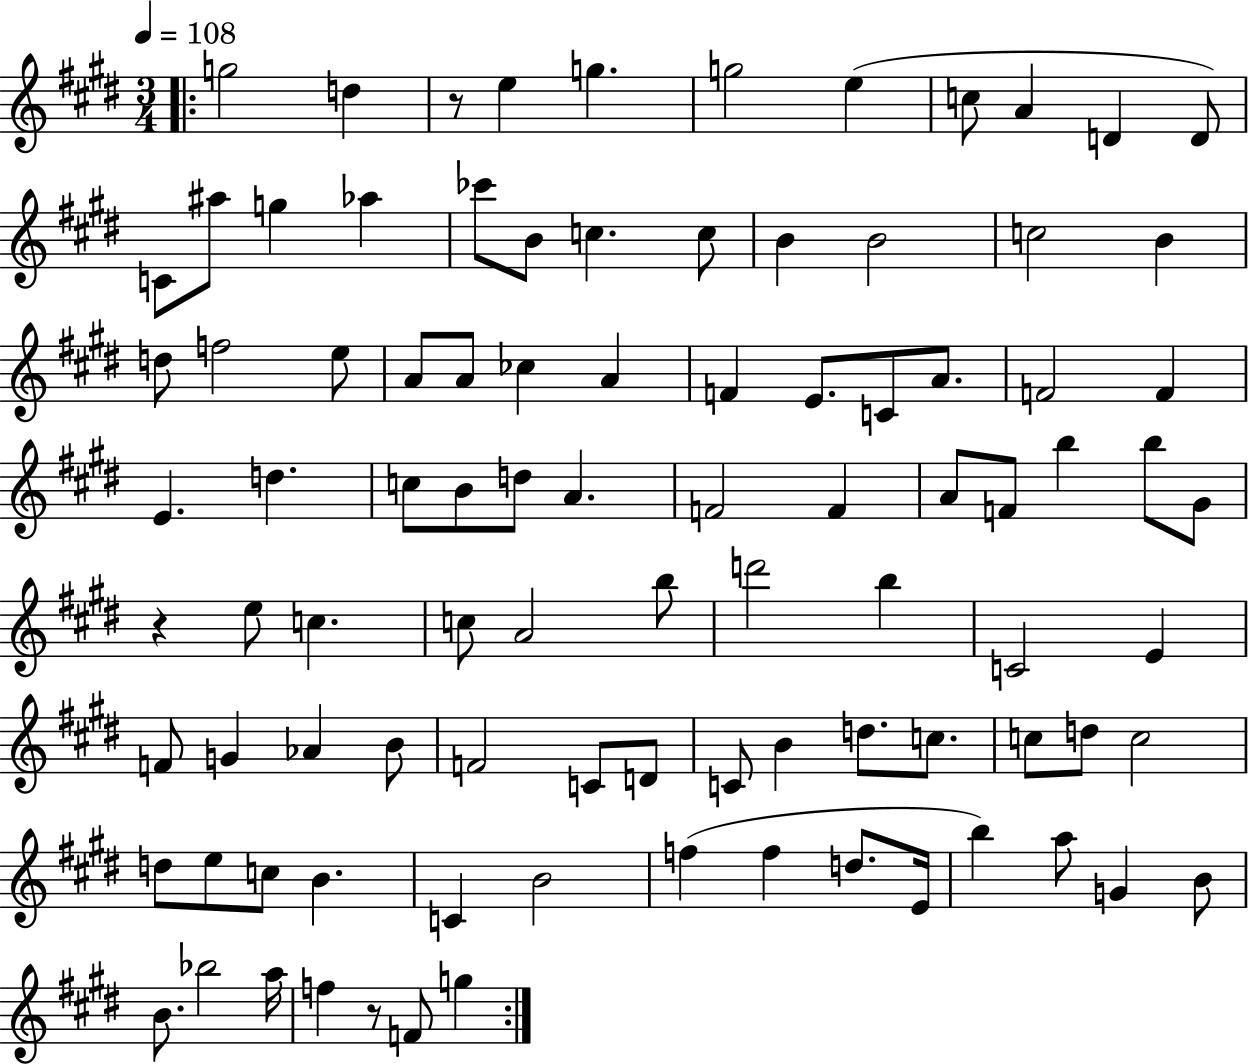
{
  \clef treble
  \numericTimeSignature
  \time 3/4
  \key e \major
  \tempo 4 = 108
  \repeat volta 2 { \bar ".|:" g''2 d''4 | r8 e''4 g''4. | g''2 e''4( | c''8 a'4 d'4 d'8) | \break c'8 ais''8 g''4 aes''4 | ces'''8 b'8 c''4. c''8 | b'4 b'2 | c''2 b'4 | \break d''8 f''2 e''8 | a'8 a'8 ces''4 a'4 | f'4 e'8. c'8 a'8. | f'2 f'4 | \break e'4. d''4. | c''8 b'8 d''8 a'4. | f'2 f'4 | a'8 f'8 b''4 b''8 gis'8 | \break r4 e''8 c''4. | c''8 a'2 b''8 | d'''2 b''4 | c'2 e'4 | \break f'8 g'4 aes'4 b'8 | f'2 c'8 d'8 | c'8 b'4 d''8. c''8. | c''8 d''8 c''2 | \break d''8 e''8 c''8 b'4. | c'4 b'2 | f''4( f''4 d''8. e'16 | b''4) a''8 g'4 b'8 | \break b'8. bes''2 a''16 | f''4 r8 f'8 g''4 | }
}